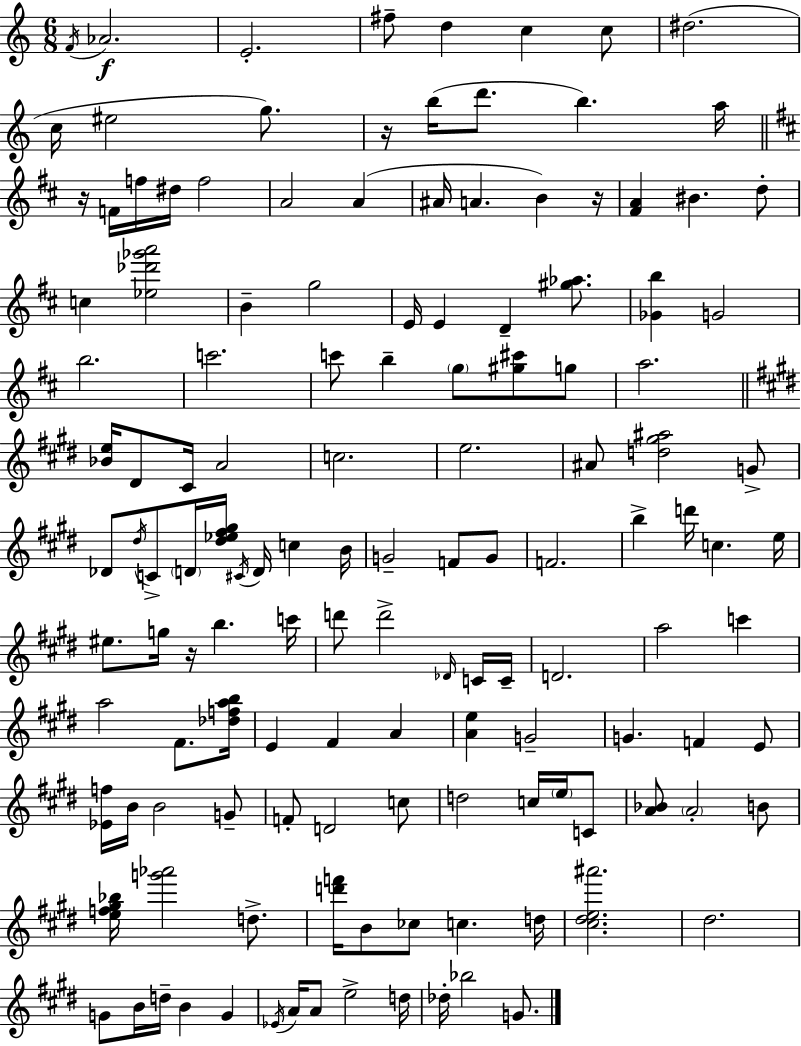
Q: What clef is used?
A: treble